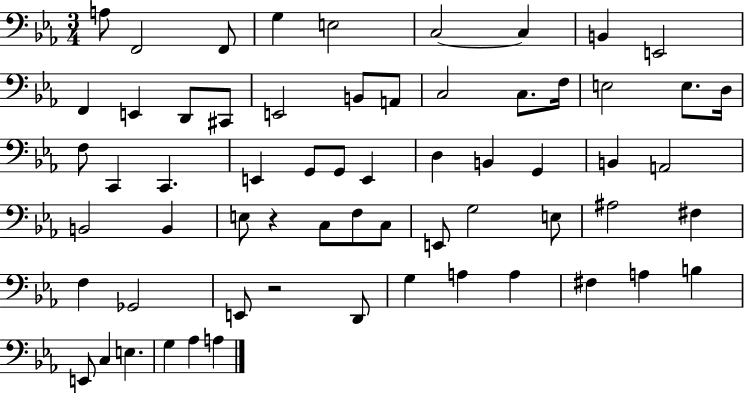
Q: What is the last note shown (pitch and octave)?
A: A3